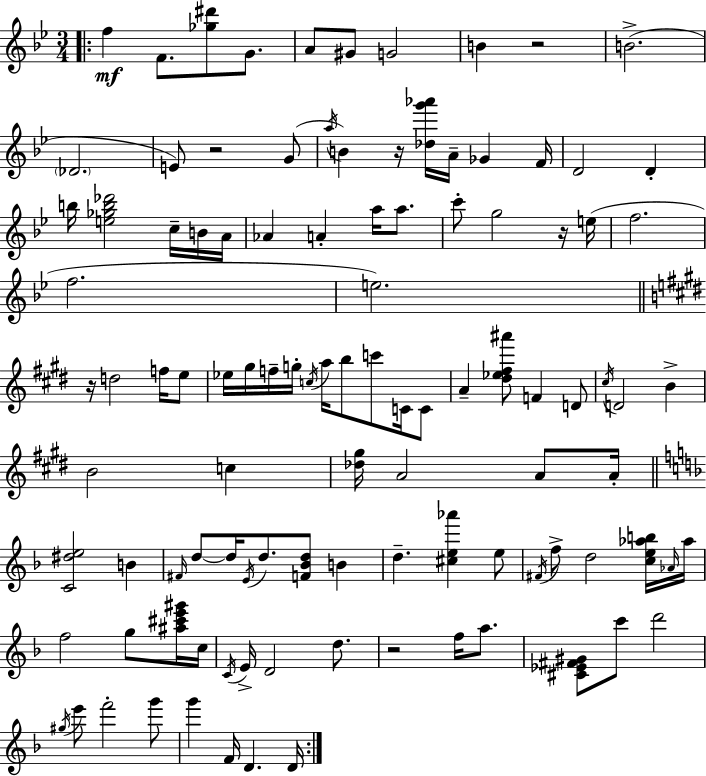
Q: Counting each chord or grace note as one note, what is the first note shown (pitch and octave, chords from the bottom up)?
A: F5